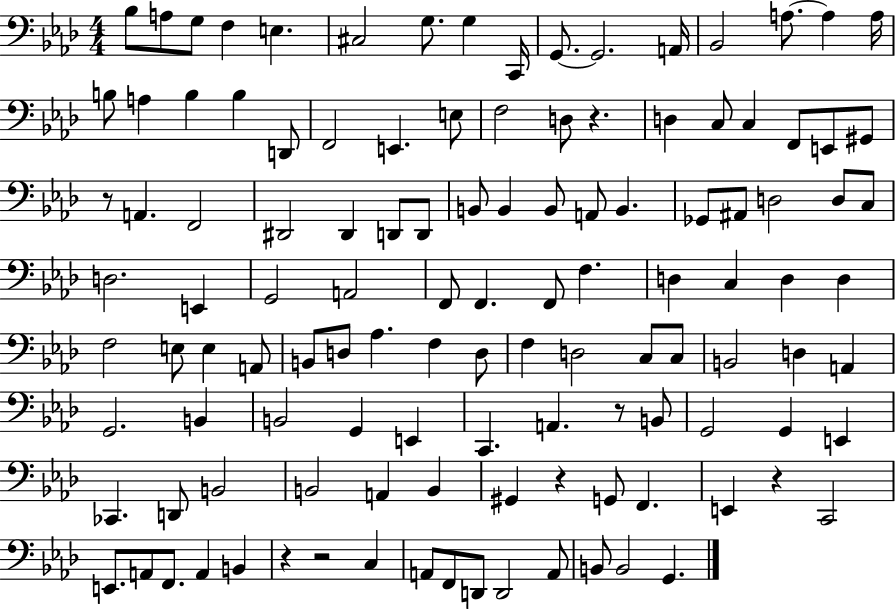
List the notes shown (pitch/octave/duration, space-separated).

Bb3/e A3/e G3/e F3/q E3/q. C#3/h G3/e. G3/q C2/s G2/e. G2/h. A2/s Bb2/h A3/e. A3/q A3/s B3/e A3/q B3/q B3/q D2/e F2/h E2/q. E3/e F3/h D3/e R/q. D3/q C3/e C3/q F2/e E2/e G#2/e R/e A2/q. F2/h D#2/h D#2/q D2/e D2/e B2/e B2/q B2/e A2/e B2/q. Gb2/e A#2/e D3/h D3/e C3/e D3/h. E2/q G2/h A2/h F2/e F2/q. F2/e F3/q. D3/q C3/q D3/q D3/q F3/h E3/e E3/q A2/e B2/e D3/e Ab3/q. F3/q D3/e F3/q D3/h C3/e C3/e B2/h D3/q A2/q G2/h. B2/q B2/h G2/q E2/q C2/q. A2/q. R/e B2/e G2/h G2/q E2/q Cb2/q. D2/e B2/h B2/h A2/q B2/q G#2/q R/q G2/e F2/q. E2/q R/q C2/h E2/e. A2/e F2/e. A2/q B2/q R/q R/h C3/q A2/e F2/e D2/e D2/h A2/e B2/e B2/h G2/q.